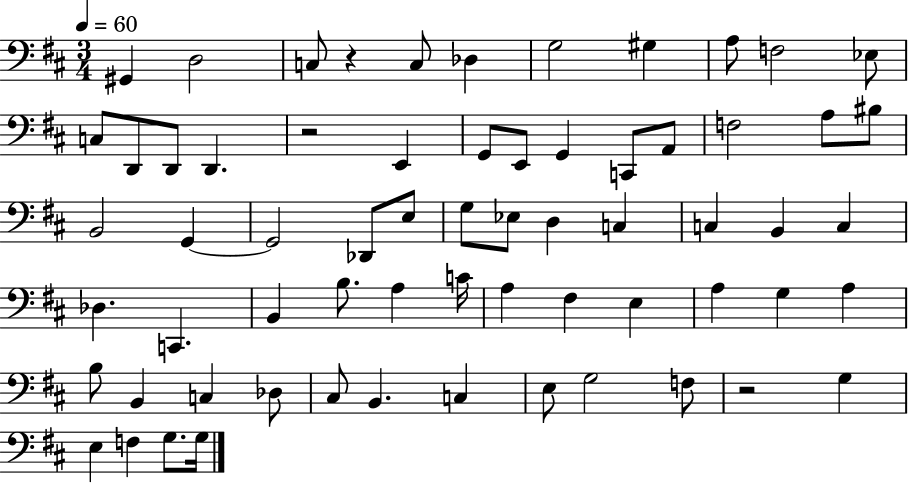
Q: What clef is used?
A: bass